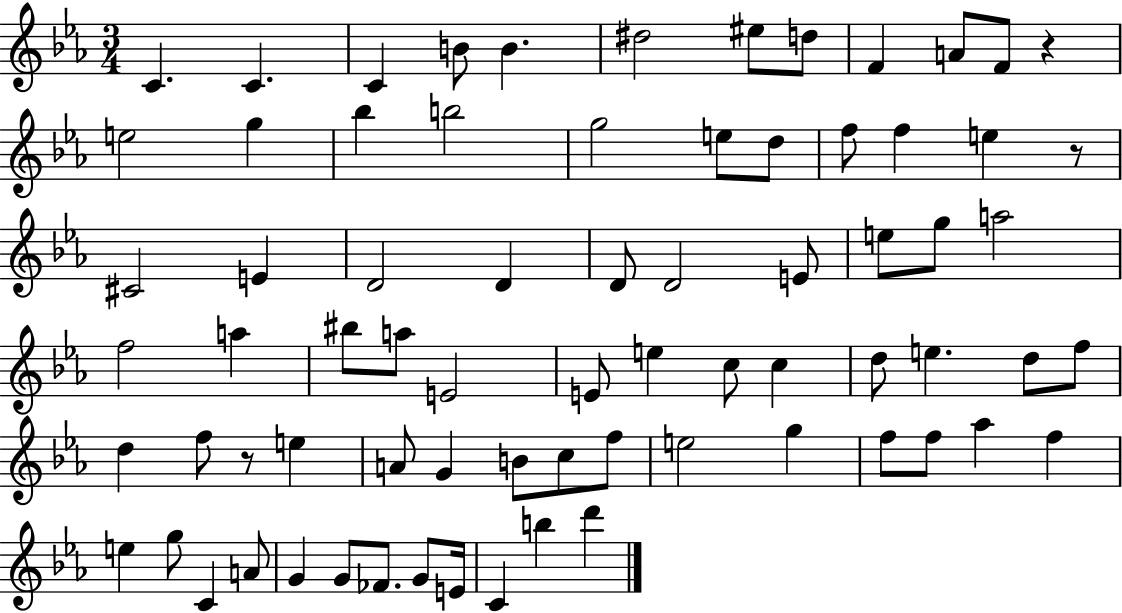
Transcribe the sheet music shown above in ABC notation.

X:1
T:
M:3/4
L:1/8
K:Eb
C3 C3 | C2 =B =B3 | ^d4 ^e =d | F2 =A F z2 |
=e4 g2 | b2 =b4 | g4 =e d | f f2 =e2 z |
^C4 =E2 | D4 D2 | D D4 =E | =e g =a4 |
f4 =a2 | ^b =a =E4 | =E =e2 c c2 | d =e3 d f |
d2 f z =e2 | =A G2 =B c f | =e4 g2 | f f a2 f2 |
=e2 g C2 =A | G2 G _F3/2 G =E/2 | C2 =b2 d'2 |]